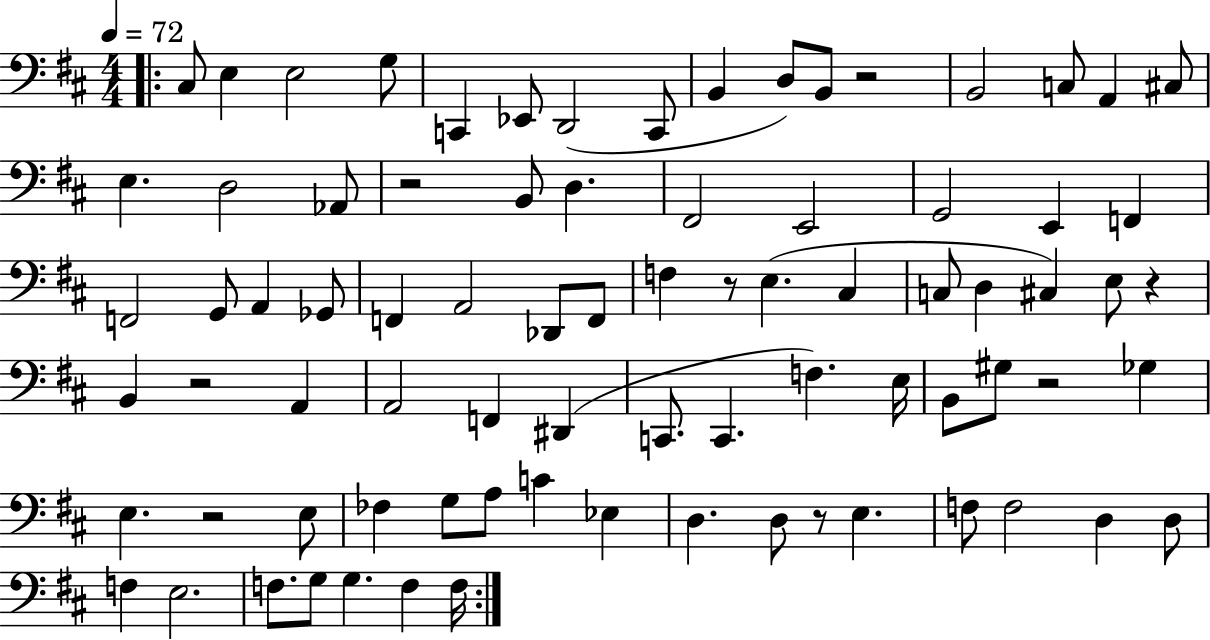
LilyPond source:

{
  \clef bass
  \numericTimeSignature
  \time 4/4
  \key d \major
  \tempo 4 = 72
  \repeat volta 2 { \bar ".|:" cis8 e4 e2 g8 | c,4 ees,8 d,2( c,8 | b,4 d8) b,8 r2 | b,2 c8 a,4 cis8 | \break e4. d2 aes,8 | r2 b,8 d4. | fis,2 e,2 | g,2 e,4 f,4 | \break f,2 g,8 a,4 ges,8 | f,4 a,2 des,8 f,8 | f4 r8 e4.( cis4 | c8 d4 cis4) e8 r4 | \break b,4 r2 a,4 | a,2 f,4 dis,4( | c,8. c,4. f4.) e16 | b,8 gis8 r2 ges4 | \break e4. r2 e8 | fes4 g8 a8 c'4 ees4 | d4. d8 r8 e4. | f8 f2 d4 d8 | \break f4 e2. | f8. g8 g4. f4 f16 | }
}